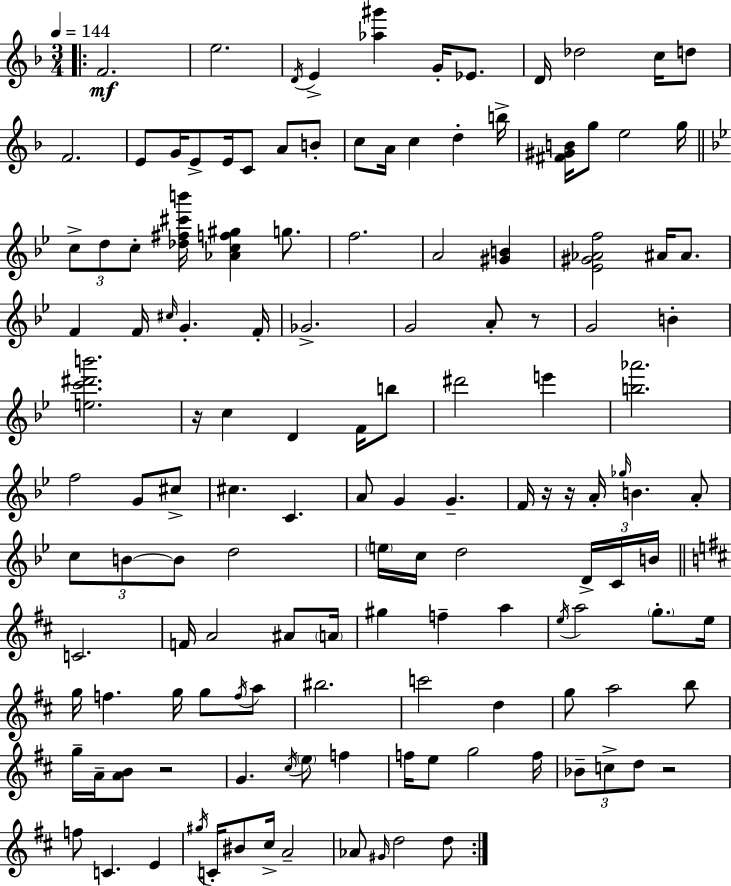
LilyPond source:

{
  \clef treble
  \numericTimeSignature
  \time 3/4
  \key d \minor
  \tempo 4 = 144
  \repeat volta 2 { \bar ".|:" f'2.\mf | e''2. | \acciaccatura { d'16 } e'4-> <aes'' gis'''>4 g'16-. ees'8. | d'16 des''2 c''16 d''8 | \break f'2. | e'8 g'16 e'8-> e'16 c'8 a'8 b'8-. | c''8 a'16 c''4 d''4-. b''16-> | <fis' gis' b'>16 g''8 e''2 g''16 | \break \bar "||" \break \key bes \major \tuplet 3/2 { c''8-> d''8 c''8-. } <des'' fis'' cis''' b'''>16 <aes' c'' f'' gis''>4 g''8. | f''2. | a'2 <gis' b'>4 | <ees' gis' aes' f''>2 ais'16 ais'8. | \break f'4 f'16 \grace { cis''16 } g'4.-. f'16-. | ges'2.-> | g'2 a'8-. r8 | g'2 b'4-. | \break <e'' c''' dis''' b'''>2. | r16 c''4 d'4 f'16 b''8 | dis'''2 e'''4 | <b'' aes'''>2. | \break f''2 g'8 cis''8-> | cis''4. c'4. | a'8 g'4 g'4.-- | f'16 r16 r16 a'16-. \grace { ges''16 } b'4. a'8-. | \break \tuplet 3/2 { c''8 b'8~ b'8 } d''2 | \parenthesize e''16 c''16 d''2 \tuplet 3/2 { d'16-> c'16 b'16 } | \bar "||" \break \key d \major c'2. | f'16 a'2 ais'8 \parenthesize a'16 | gis''4 f''4-- a''4 | \acciaccatura { e''16 } a''2 \parenthesize g''8.-. e''16 | \break g''16 f''4. g''16 g''8 \acciaccatura { f''16 } a''8 | bis''2. | c'''2 d''4 | g''8 a''2 b''8 | \break g''16-- a'16-- <a' b'>8 r2 | g'4. \acciaccatura { cis''16 } \parenthesize e''8 f''4 | f''16 e''8 g''2 f''16 | \tuplet 3/2 { bes'8-- c''8-> d''8 } r2 | \break f''8 c'4. e'4 | \acciaccatura { gis''16 } c'16-. bis'8 cis''16-> a'2-- | aes'8 \grace { gis'16 } d''2 d''8 | }
}